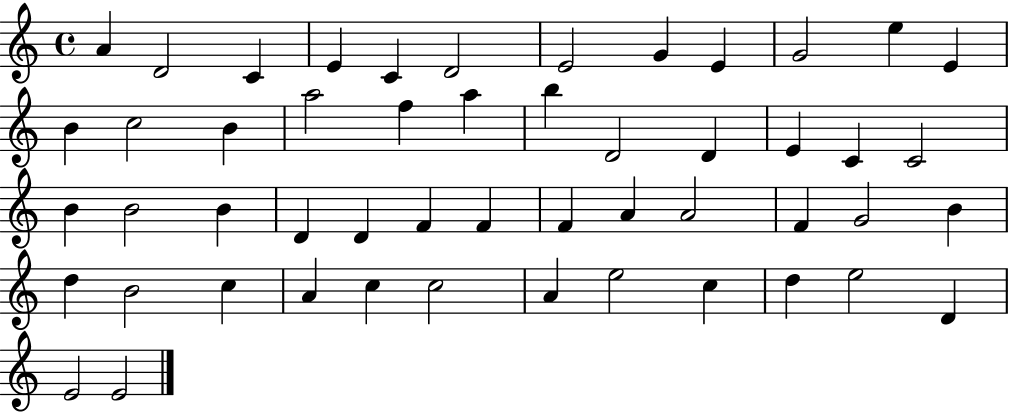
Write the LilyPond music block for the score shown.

{
  \clef treble
  \time 4/4
  \defaultTimeSignature
  \key c \major
  a'4 d'2 c'4 | e'4 c'4 d'2 | e'2 g'4 e'4 | g'2 e''4 e'4 | \break b'4 c''2 b'4 | a''2 f''4 a''4 | b''4 d'2 d'4 | e'4 c'4 c'2 | \break b'4 b'2 b'4 | d'4 d'4 f'4 f'4 | f'4 a'4 a'2 | f'4 g'2 b'4 | \break d''4 b'2 c''4 | a'4 c''4 c''2 | a'4 e''2 c''4 | d''4 e''2 d'4 | \break e'2 e'2 | \bar "|."
}